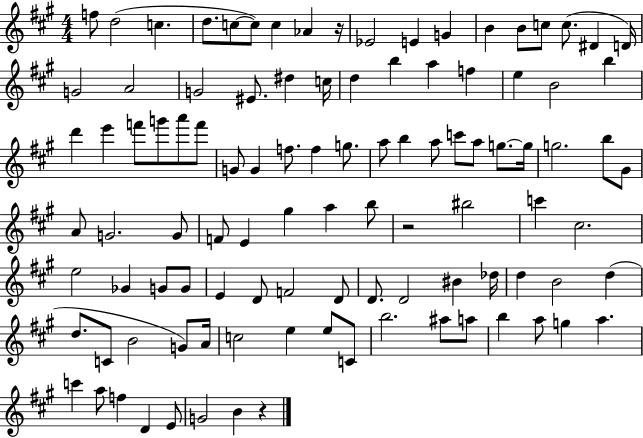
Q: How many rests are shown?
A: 3